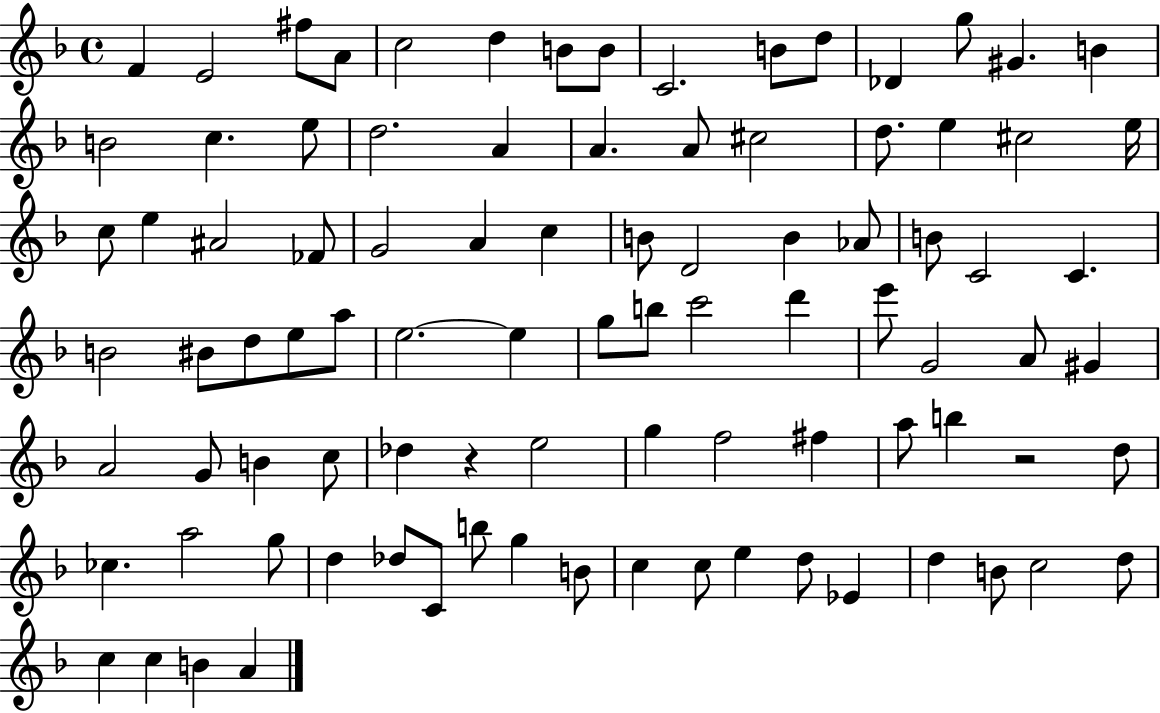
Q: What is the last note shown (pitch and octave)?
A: A4